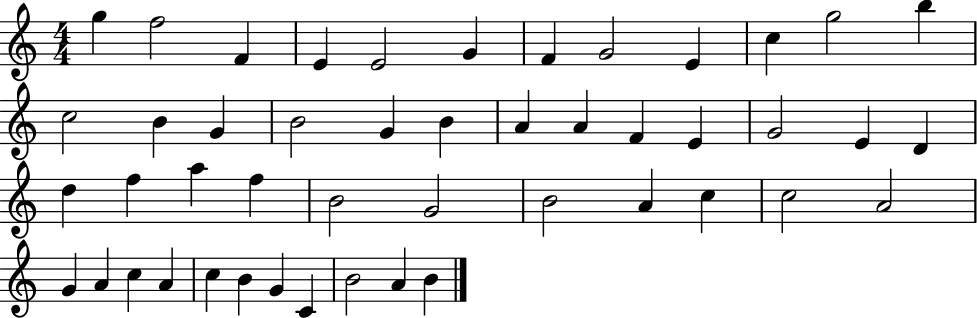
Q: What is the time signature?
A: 4/4